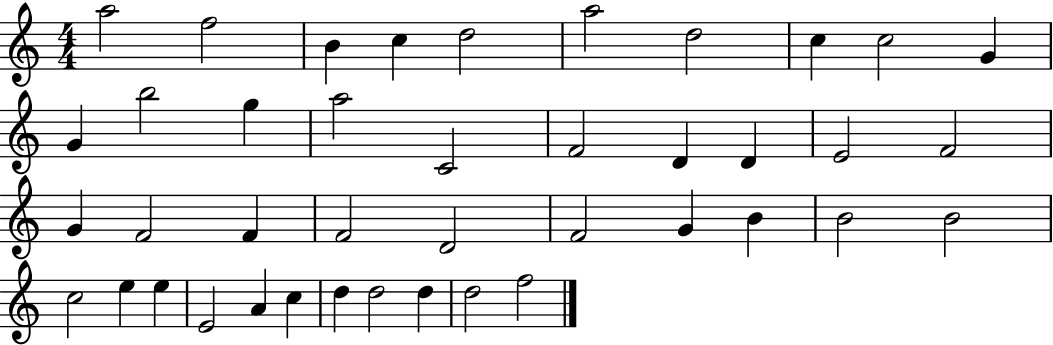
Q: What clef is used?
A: treble